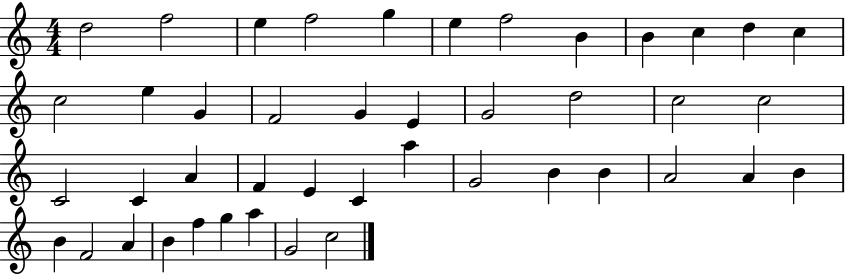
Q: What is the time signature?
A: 4/4